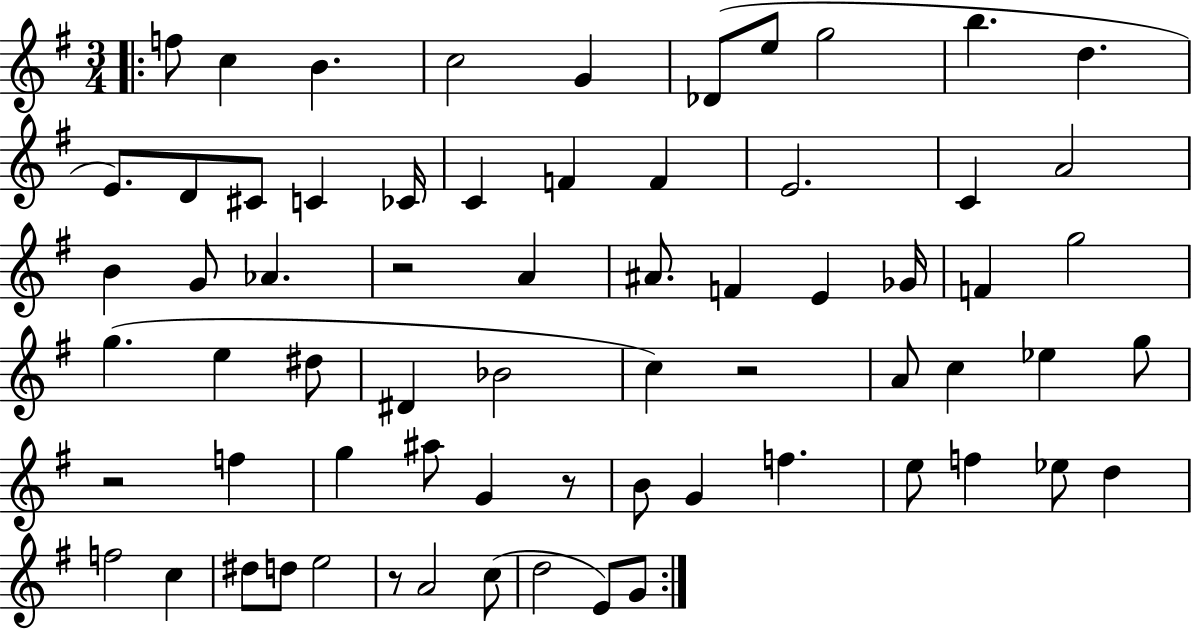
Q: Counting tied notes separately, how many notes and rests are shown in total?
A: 67